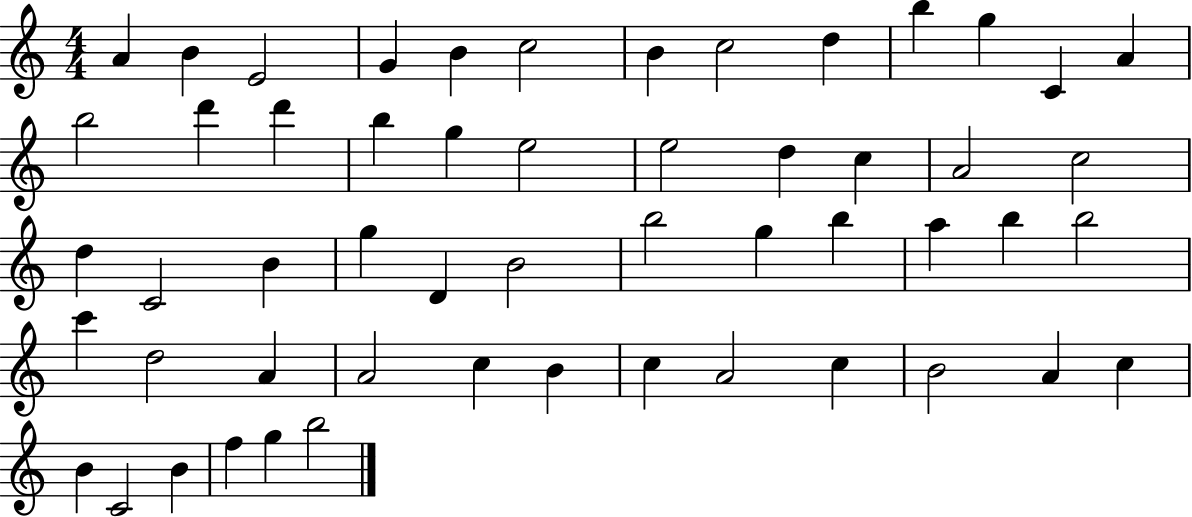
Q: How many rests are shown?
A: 0